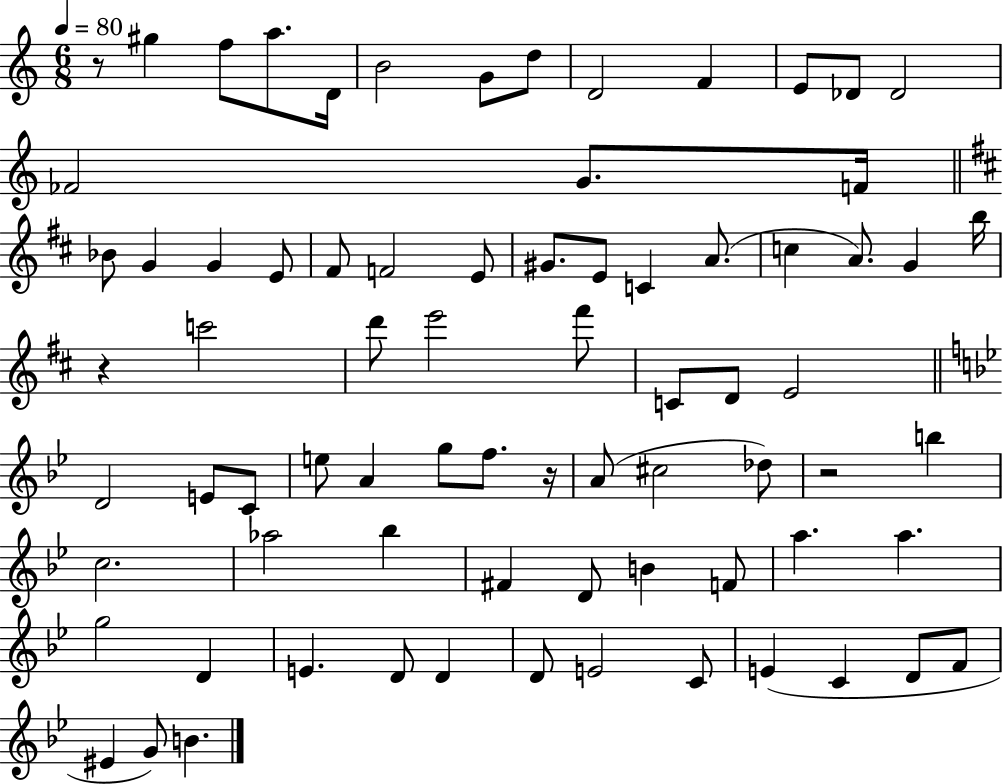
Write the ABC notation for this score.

X:1
T:
M:6/8
L:1/8
Q:1/4=80
K:C
z ^g2 f a3/2 D/2 | B4 G d | D4 F2 | E _D _D4 |
_F4 G3/2 =F/2 ||
K:Bm
_B G2 G2 E | F =F4 E | ^G3/2 E =C2 (A3/2 | =c2 A3/2) G2 b/2 |
z2 =c'4 | d' e'4 f' | =C D E4 ||
K:Bb
D4 =E C | =e A2 g f3/2 z/2 | (A ^c4 _d) | z4 =b2 |
c6 | _a4 b2 | ^F2 D =B2 =F | a3 a3 |
g4 D2 | =E3 D D2 | D =E4 C | (=E2 C2 D F |
^E2 G) =B3 |]